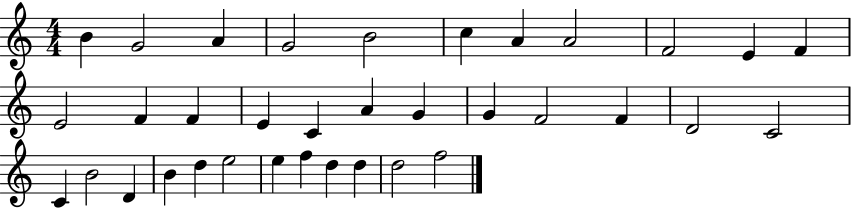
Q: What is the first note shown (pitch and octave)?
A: B4